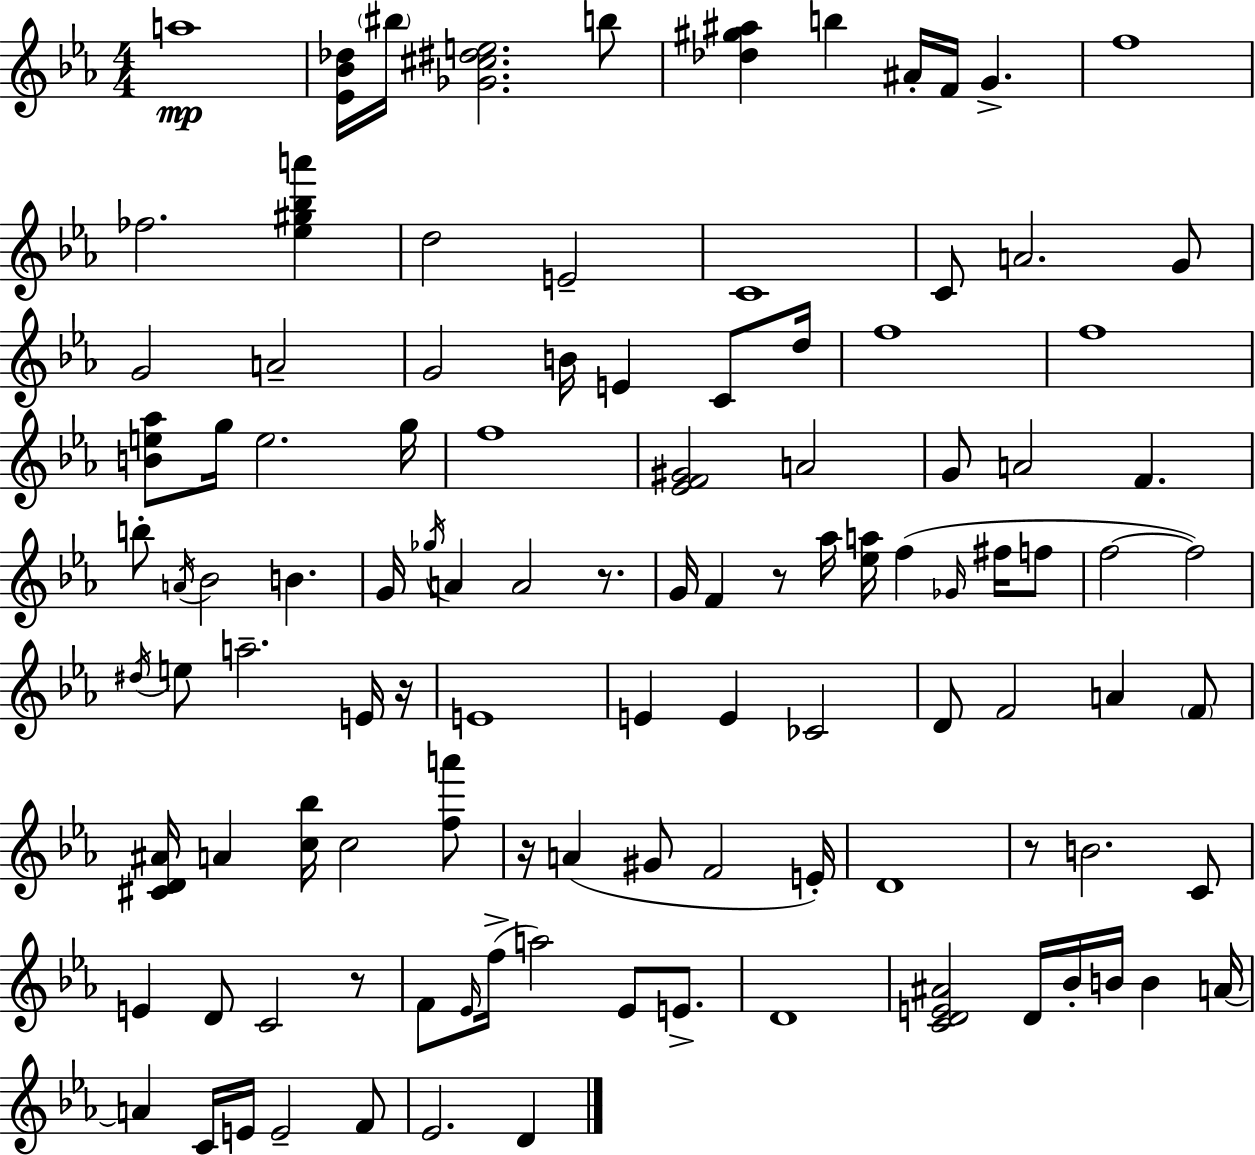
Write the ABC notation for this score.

X:1
T:
M:4/4
L:1/8
K:Eb
!mp!=a8 | [EB_d]/2 ^b/2 [_G^c^d=e]6 =b | [_d^g^a]2 =b2 .^A/2 F/2 !accent!=G3 | f8 |
_f6 [e^gb=a']2 | d4 !tenuto!=E4 | C8 | C =A6 G |
G4 !tenuto!=A4 | G4 =B/2 =E2 C d/2 | f8 | f8 |
[=B=ea] g/2 =e6 g/2 | f8 | [EF^G]4 =A4 | G =A4 F3 |
.=b {/=A/2} _B4 =B3 | G/2 {/_g/2} =A2 =A4 z3/2 | G/2 F2 z a/2 [e=a]/2 (f2 {_G/2} ^f/2 =f | f4- f4) |
{/^d/2} =e !tenuto!=a6 =E/2 z/2 | =E8 | =E2 =E2 _C4 | D F4 =A2 F |
[^CD^A]/2 =A2 [=cb]/2 =c4 [f=a'] | z/2 (=A2 ^G F4 .=E/2) | D8 | z =B6 C |
=E2 D C4 z | F {E/2} (!accent!f/2 =a4) E !accent!=E3/2 | D8 | [CD=E^A]4 D/2 .B/2 =B/2 =B2 =A/2- |
=A2 C/2 =E/2 !tenuto!=E4 F | E6 D2 |]